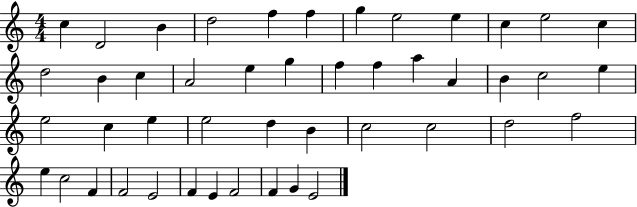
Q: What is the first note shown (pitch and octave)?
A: C5